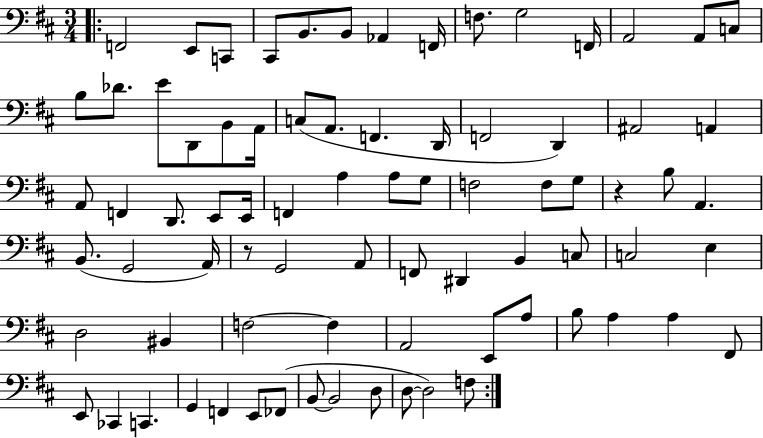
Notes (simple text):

F2/h E2/e C2/e C#2/e B2/e. B2/e Ab2/q F2/s F3/e. G3/h F2/s A2/h A2/e C3/e B3/e Db4/e. E4/e D2/e B2/e A2/s C3/e A2/e. F2/q. D2/s F2/h D2/q A#2/h A2/q A2/e F2/q D2/e. E2/e E2/s F2/q A3/q A3/e G3/e F3/h F3/e G3/e R/q B3/e A2/q. B2/e. G2/h A2/s R/e G2/h A2/e F2/e D#2/q B2/q C3/e C3/h E3/q D3/h B#2/q F3/h F3/q A2/h E2/e A3/e B3/e A3/q A3/q F#2/e E2/e Cb2/q C2/q. G2/q F2/q E2/e Fb2/e B2/e B2/h D3/e D3/e D3/h F3/e